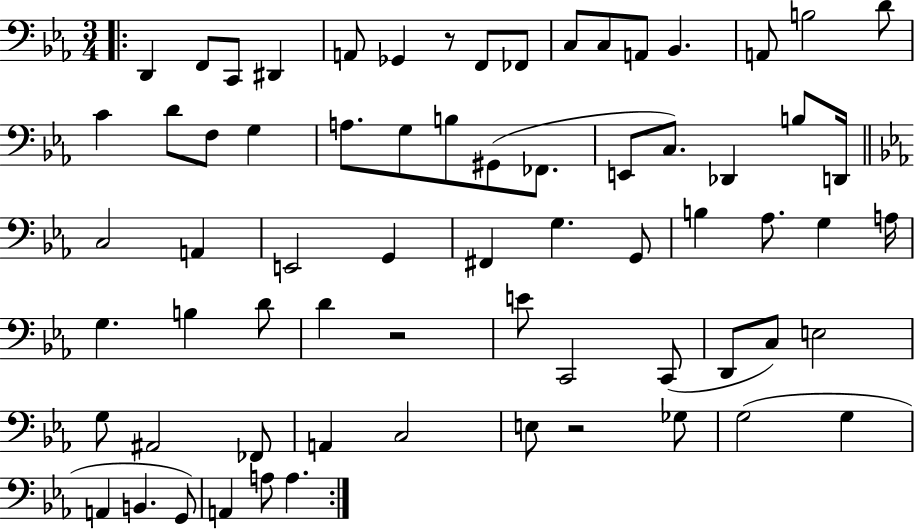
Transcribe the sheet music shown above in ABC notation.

X:1
T:
M:3/4
L:1/8
K:Eb clef=bass
|: D,,2 F,, C,, ^D,,2 | =A,, _G,,2 z F,, _F,, | C, C, =A,, B,,3 | =A,, =B,4 D |
C2 D F, G,2 | =A,3/2 G, =B, (^G,, _F,,3/2 | =E,, C,3/2) _D,,2 =B, =D,,/2 ||
K:Eb clef=bass
C,4 =A,,2 | =E,,4 G,,2 | ^F,,2 G,3 G,, | =B,2 A,3/2 G,2 =A,/2 |
G,3 =B,2 D | D2 z4 | =E C,,4 (C,, | D,, C,) =E,4 |
G, ^A,,4 _F,, | =A,,2 C,4 | =E, z4 _G, | (G,4 G,2 |
=A,,2 =B,,3 G,,) | =A,,2 =A, =A,3 :|